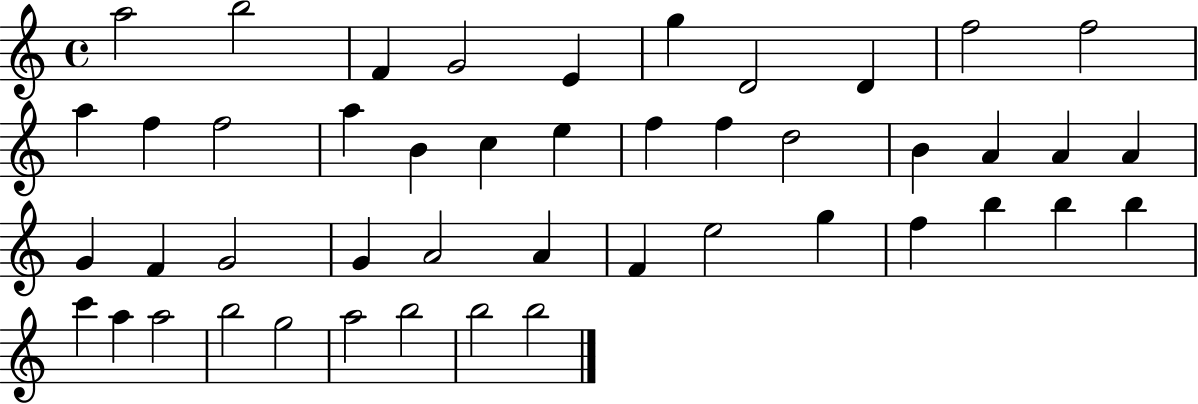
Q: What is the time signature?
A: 4/4